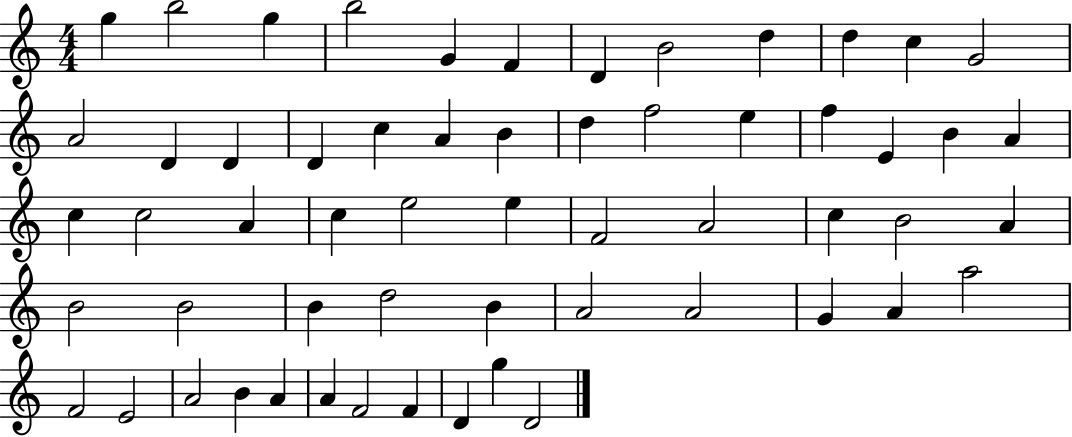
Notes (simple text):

G5/q B5/h G5/q B5/h G4/q F4/q D4/q B4/h D5/q D5/q C5/q G4/h A4/h D4/q D4/q D4/q C5/q A4/q B4/q D5/q F5/h E5/q F5/q E4/q B4/q A4/q C5/q C5/h A4/q C5/q E5/h E5/q F4/h A4/h C5/q B4/h A4/q B4/h B4/h B4/q D5/h B4/q A4/h A4/h G4/q A4/q A5/h F4/h E4/h A4/h B4/q A4/q A4/q F4/h F4/q D4/q G5/q D4/h